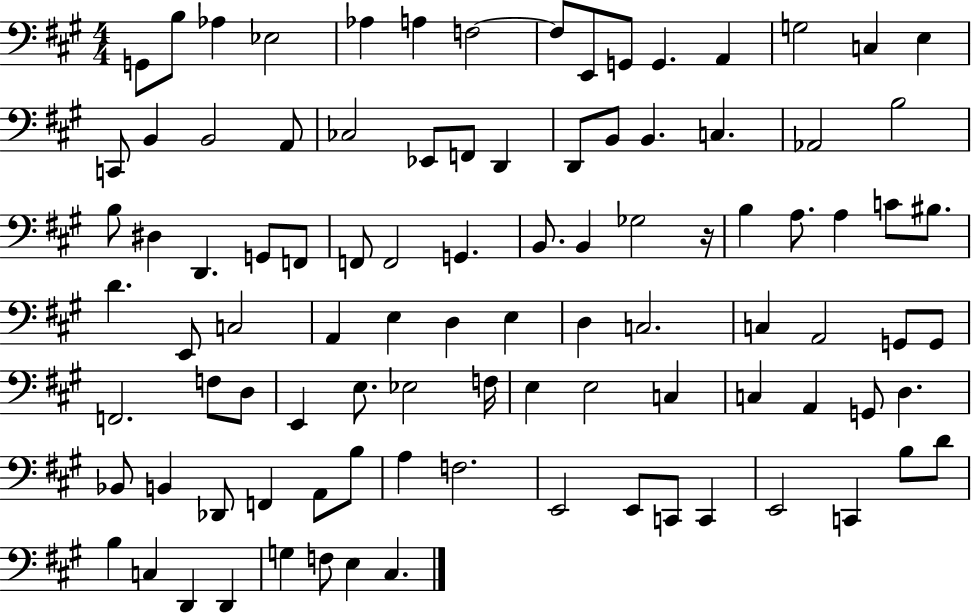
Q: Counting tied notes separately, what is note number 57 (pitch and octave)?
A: G2